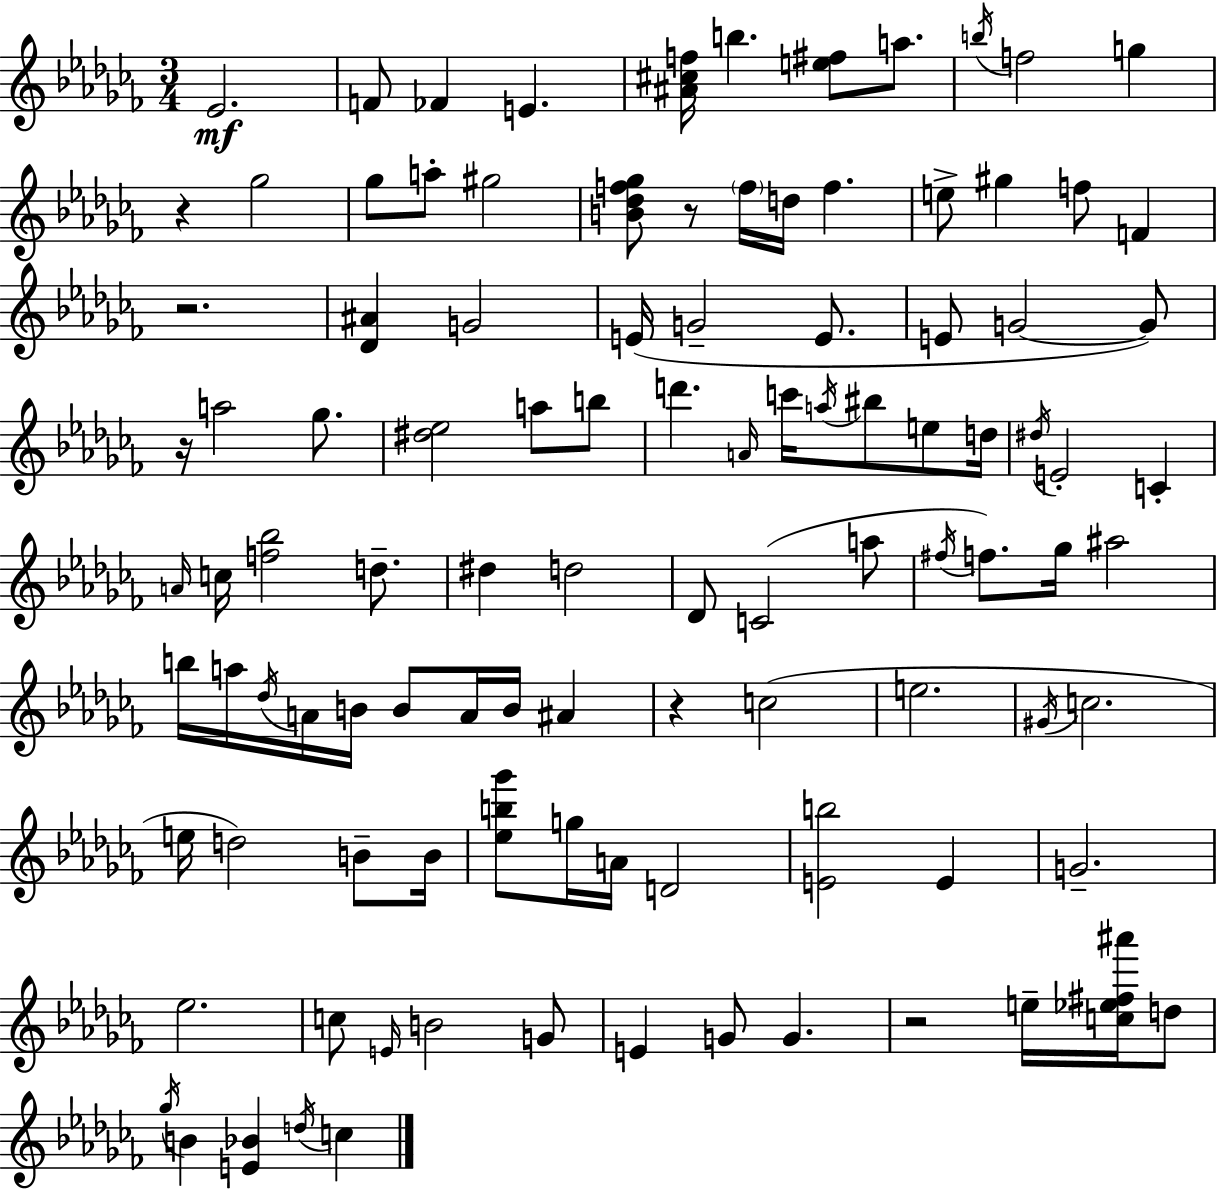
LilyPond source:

{
  \clef treble
  \numericTimeSignature
  \time 3/4
  \key aes \minor
  ees'2.\mf | f'8 fes'4 e'4. | <ais' cis'' f''>16 b''4. <e'' fis''>8 a''8. | \acciaccatura { b''16 } f''2 g''4 | \break r4 ges''2 | ges''8 a''8-. gis''2 | <b' des'' f'' ges''>8 r8 \parenthesize f''16 d''16 f''4. | e''8-> gis''4 f''8 f'4 | \break r2. | <des' ais'>4 g'2 | e'16( g'2-- e'8. | e'8 g'2~ g'8) | \break r16 a''2 ges''8. | <dis'' ees''>2 a''8 b''8 | d'''4. \grace { a'16 } c'''16 \acciaccatura { a''16 } bis''8 e''8 d''16 | \acciaccatura { dis''16 } e'2-. c'4-. | \break \grace { a'16 } c''16 <f'' bes''>2 d''8.-- | dis''4 d''2 | des'8 c'2( a''8 | \acciaccatura { fis''16 }) f''8. ges''16 ais''2 | \break b''16 a''16 \acciaccatura { des''16 } a'16 b'16 b'8 a'16 b'16 ais'4 | r4 c''2( | e''2. | \acciaccatura { gis'16 } c''2. | \break e''16 d''2) b'8-- b'16 | <ees'' b'' ges'''>8 g''16 a'16 d'2 | <e' b''>2 e'4 | g'2.-- | \break ees''2. | c''8 \grace { e'16 } b'2 g'8 | e'4 g'8 g'4. | r2 e''16-- <c'' ees'' fis'' ais'''>16 d''8 | \break \acciaccatura { ges''16 } b'4 <e' bes'>4 \acciaccatura { d''16 } c''4 | \bar "|."
}